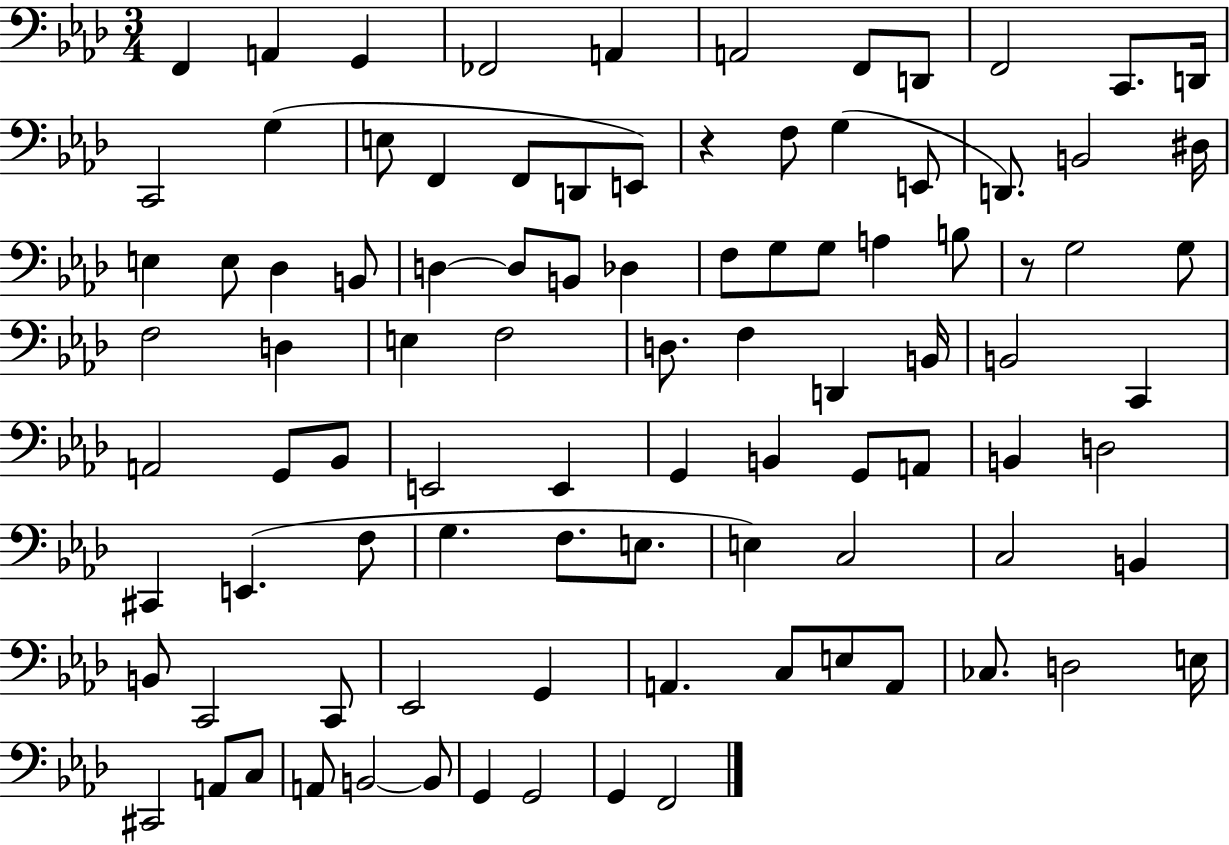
F2/q A2/q G2/q Fb2/h A2/q A2/h F2/e D2/e F2/h C2/e. D2/s C2/h G3/q E3/e F2/q F2/e D2/e E2/e R/q F3/e G3/q E2/e D2/e. B2/h D#3/s E3/q E3/e Db3/q B2/e D3/q D3/e B2/e Db3/q F3/e G3/e G3/e A3/q B3/e R/e G3/h G3/e F3/h D3/q E3/q F3/h D3/e. F3/q D2/q B2/s B2/h C2/q A2/h G2/e Bb2/e E2/h E2/q G2/q B2/q G2/e A2/e B2/q D3/h C#2/q E2/q. F3/e G3/q. F3/e. E3/e. E3/q C3/h C3/h B2/q B2/e C2/h C2/e Eb2/h G2/q A2/q. C3/e E3/e A2/e Cb3/e. D3/h E3/s C#2/h A2/e C3/e A2/e B2/h B2/e G2/q G2/h G2/q F2/h